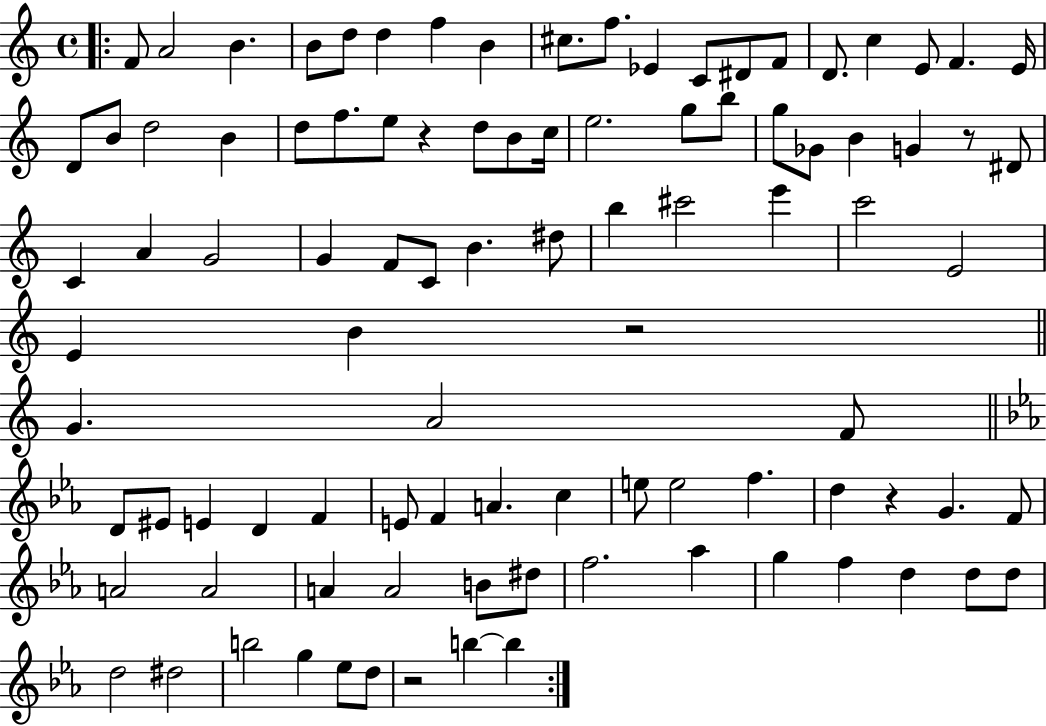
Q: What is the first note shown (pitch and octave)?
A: F4